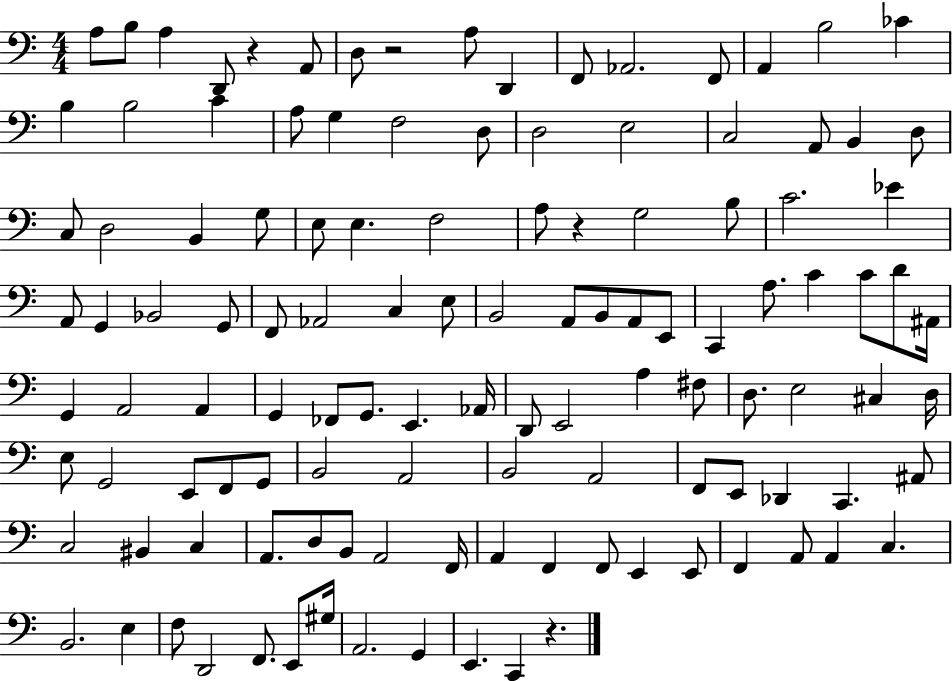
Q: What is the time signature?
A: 4/4